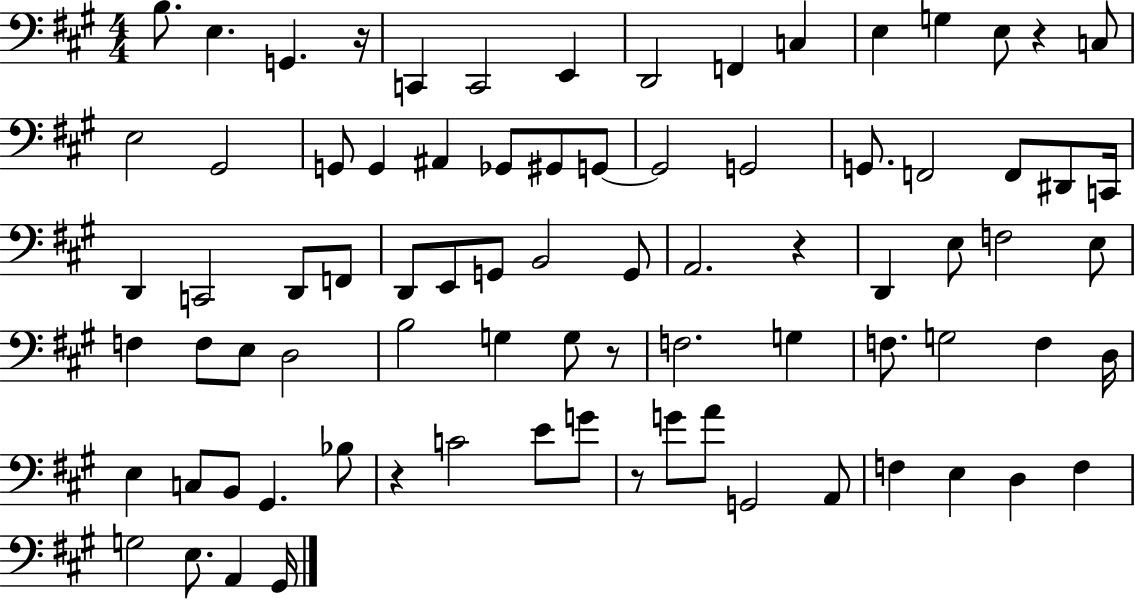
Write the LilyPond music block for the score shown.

{
  \clef bass
  \numericTimeSignature
  \time 4/4
  \key a \major
  b8. e4. g,4. r16 | c,4 c,2 e,4 | d,2 f,4 c4 | e4 g4 e8 r4 c8 | \break e2 gis,2 | g,8 g,4 ais,4 ges,8 gis,8 g,8~ | g,2 g,2 | g,8. f,2 f,8 dis,8 c,16 | \break d,4 c,2 d,8 f,8 | d,8 e,8 g,8 b,2 g,8 | a,2. r4 | d,4 e8 f2 e8 | \break f4 f8 e8 d2 | b2 g4 g8 r8 | f2. g4 | f8. g2 f4 d16 | \break e4 c8 b,8 gis,4. bes8 | r4 c'2 e'8 g'8 | r8 g'8 a'8 g,2 a,8 | f4 e4 d4 f4 | \break g2 e8. a,4 gis,16 | \bar "|."
}